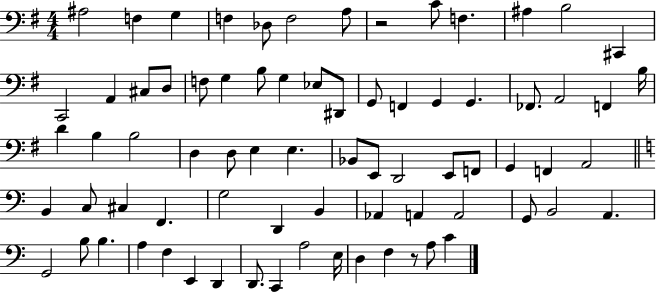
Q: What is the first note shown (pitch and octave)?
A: A#3